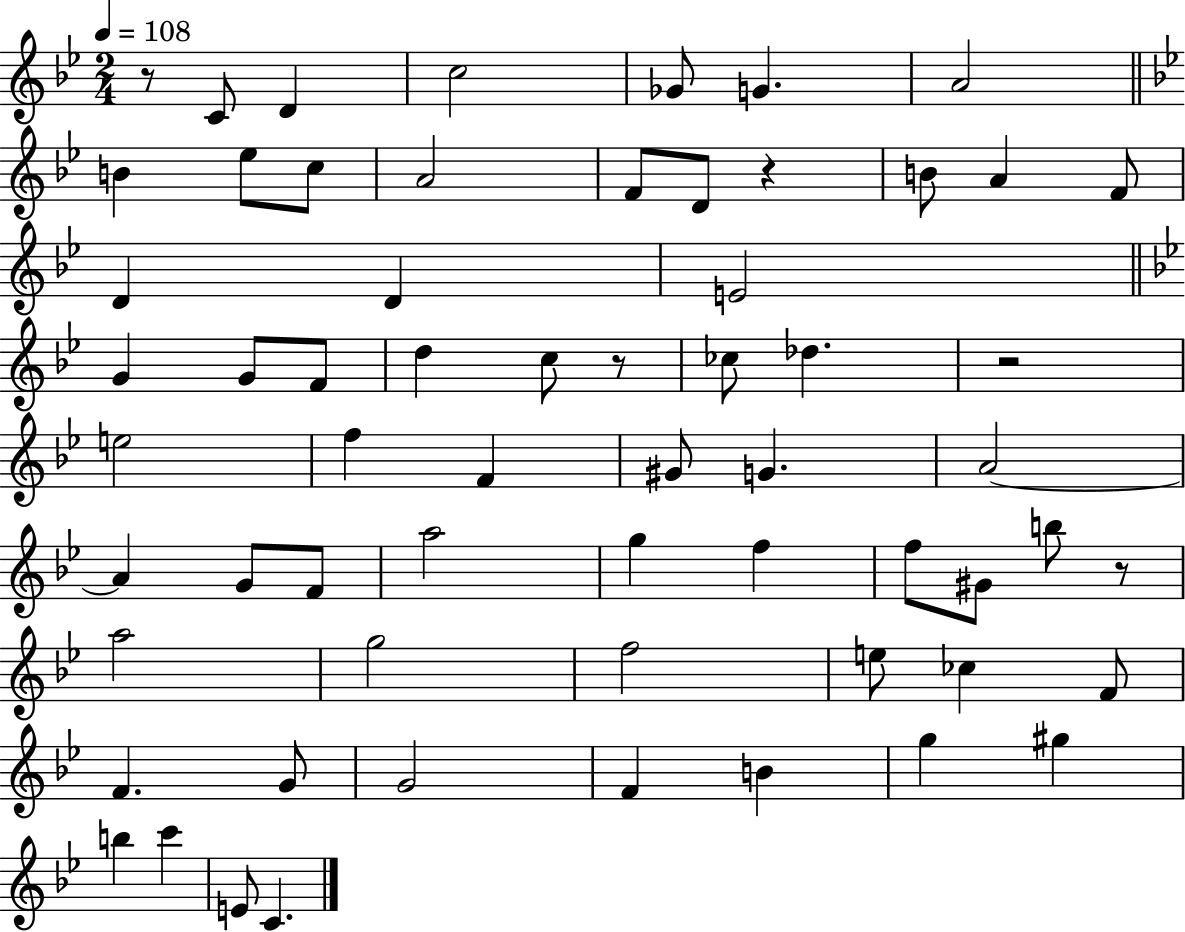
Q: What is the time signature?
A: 2/4